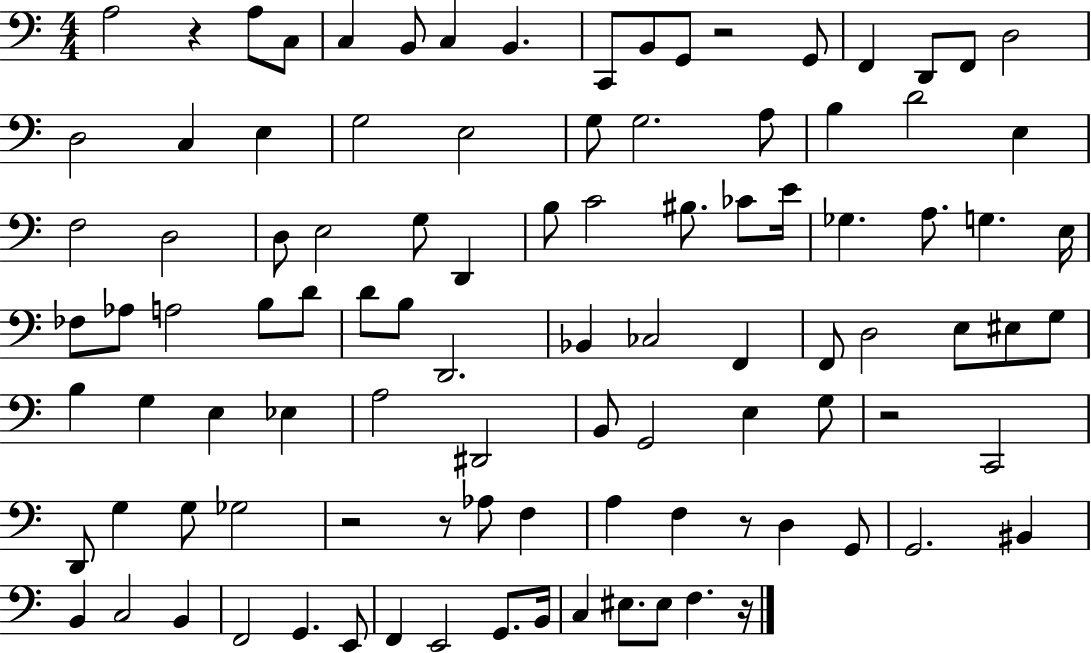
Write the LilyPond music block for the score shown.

{
  \clef bass
  \numericTimeSignature
  \time 4/4
  \key c \major
  a2 r4 a8 c8 | c4 b,8 c4 b,4. | c,8 b,8 g,8 r2 g,8 | f,4 d,8 f,8 d2 | \break d2 c4 e4 | g2 e2 | g8 g2. a8 | b4 d'2 e4 | \break f2 d2 | d8 e2 g8 d,4 | b8 c'2 bis8. ces'8 e'16 | ges4. a8. g4. e16 | \break fes8 aes8 a2 b8 d'8 | d'8 b8 d,2. | bes,4 ces2 f,4 | f,8 d2 e8 eis8 g8 | \break b4 g4 e4 ees4 | a2 dis,2 | b,8 g,2 e4 g8 | r2 c,2 | \break d,8 g4 g8 ges2 | r2 r8 aes8 f4 | a4 f4 r8 d4 g,8 | g,2. bis,4 | \break b,4 c2 b,4 | f,2 g,4. e,8 | f,4 e,2 g,8. b,16 | c4 eis8. eis8 f4. r16 | \break \bar "|."
}